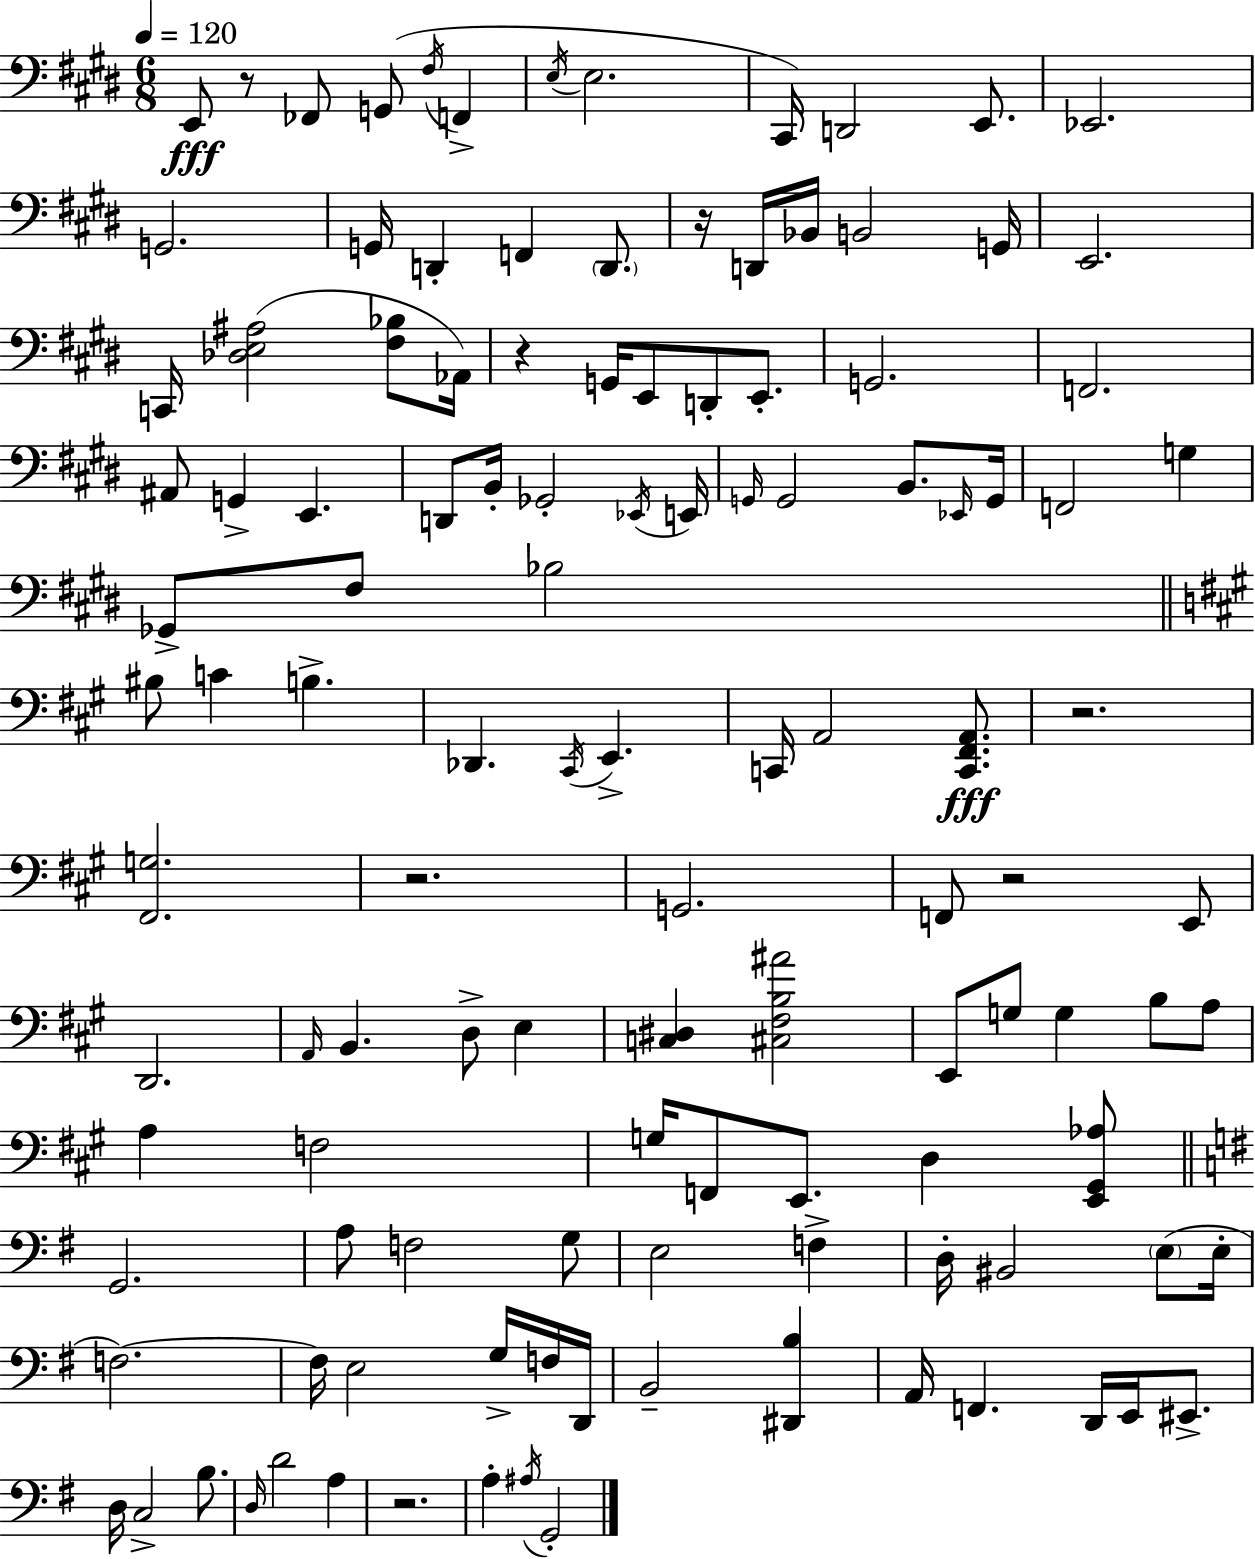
E2/e R/e Fb2/e G2/e {F#3/s} F2/q {E3/s} E3/h. C#2/s D2/h E2/e. Eb2/h. G2/h. G2/s D2/q F2/q D2/e. R/s D2/s Bb2/s B2/h G2/s E2/h. C2/s [Db3,E3,A#3]/h [F#3,Bb3]/e Ab2/s R/q G2/s E2/e D2/e E2/e. G2/h. F2/h. A#2/e G2/q E2/q. D2/e B2/s Gb2/h {Eb2/s} E2/s {G2/s} G2/h B2/e. {Eb2/s} G2/s F2/h G3/q Gb2/e F#3/e Bb3/h B#3/e C4/q B3/q. Db2/q. {C#2/s} E2/q. C2/s A2/h [C2,F#2,A2]/e. R/h. [F#2,G3]/h. R/h. G2/h. F2/e R/h E2/e D2/h. {A2/s} B2/q. D3/e E3/q [C3,D#3]/q [C#3,F#3,B3,A#4]/h E2/e G3/e G3/q B3/e A3/e A3/q F3/h G3/s F2/e E2/e. D3/q [E2,G#2,Ab3]/e G2/h. A3/e F3/h G3/e E3/h F3/q D3/s B#2/h E3/e E3/s F3/h. F3/s E3/h G3/s F3/s D2/s B2/h [D#2,B3]/q A2/s F2/q. D2/s E2/s E#2/e. D3/s C3/h B3/e. {D3/s} D4/h A3/q R/h. A3/q {A#3/s} G2/h